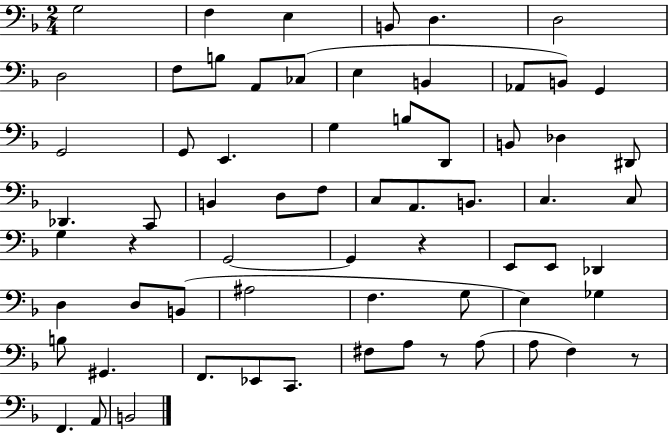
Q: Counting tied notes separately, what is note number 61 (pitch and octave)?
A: A2